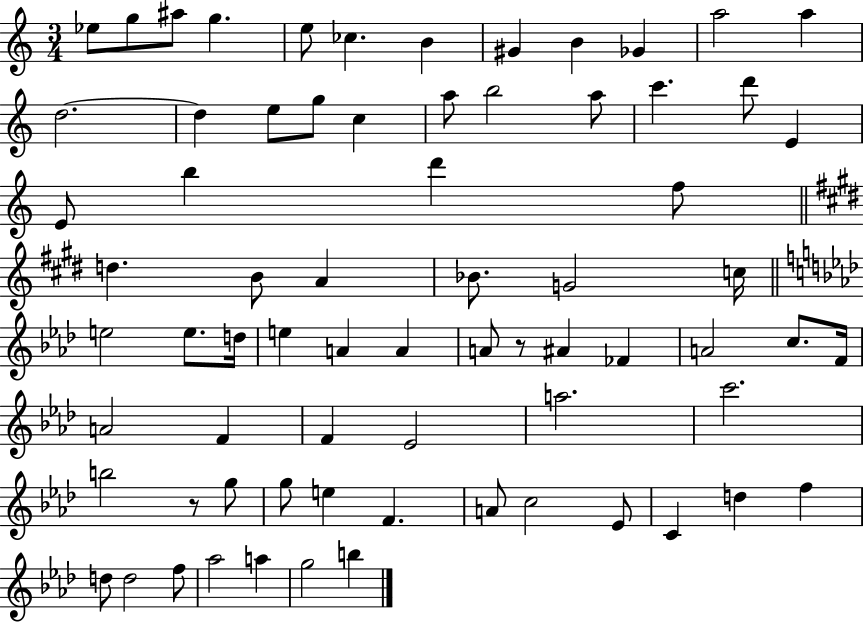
Eb5/e G5/e A#5/e G5/q. E5/e Cb5/q. B4/q G#4/q B4/q Gb4/q A5/h A5/q D5/h. D5/q E5/e G5/e C5/q A5/e B5/h A5/e C6/q. D6/e E4/q E4/e B5/q D6/q F5/e D5/q. B4/e A4/q Bb4/e. G4/h C5/s E5/h E5/e. D5/s E5/q A4/q A4/q A4/e R/e A#4/q Fb4/q A4/h C5/e. F4/s A4/h F4/q F4/q Eb4/h A5/h. C6/h. B5/h R/e G5/e G5/e E5/q F4/q. A4/e C5/h Eb4/e C4/q D5/q F5/q D5/e D5/h F5/e Ab5/h A5/q G5/h B5/q